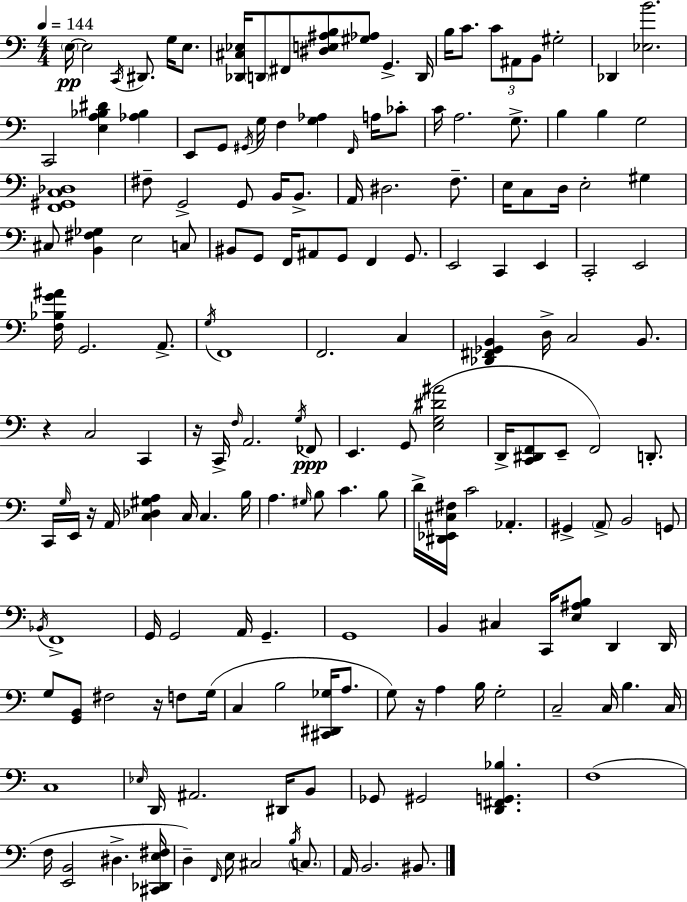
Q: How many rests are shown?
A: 5